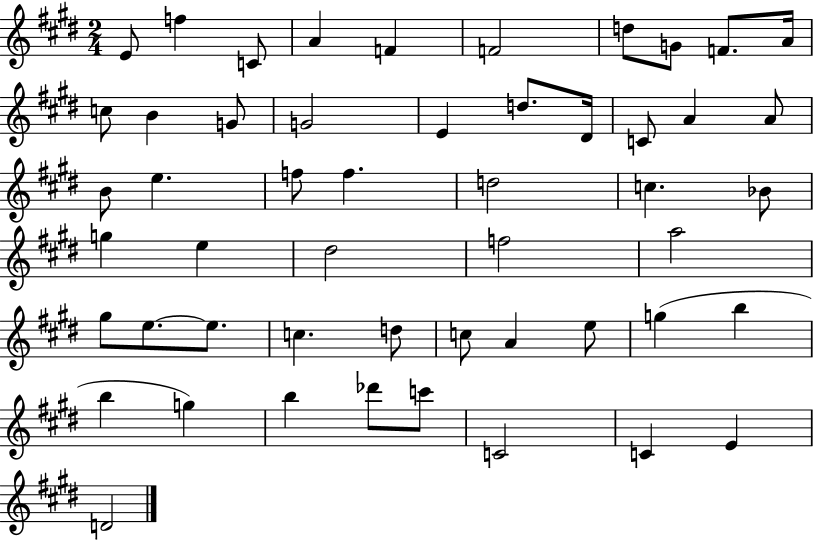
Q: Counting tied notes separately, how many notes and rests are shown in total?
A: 51